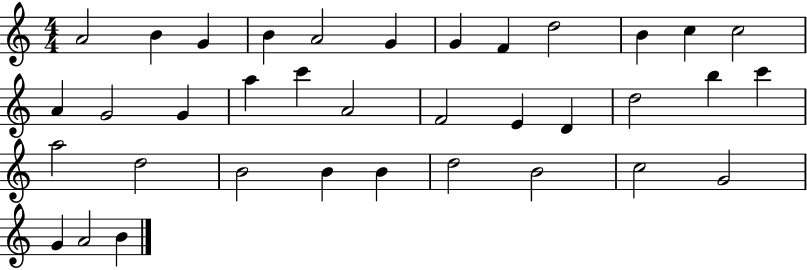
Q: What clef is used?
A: treble